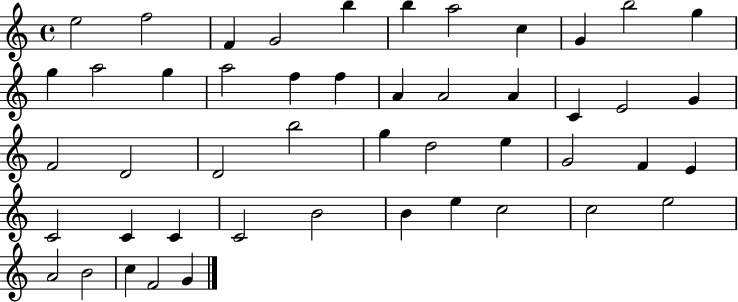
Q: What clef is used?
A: treble